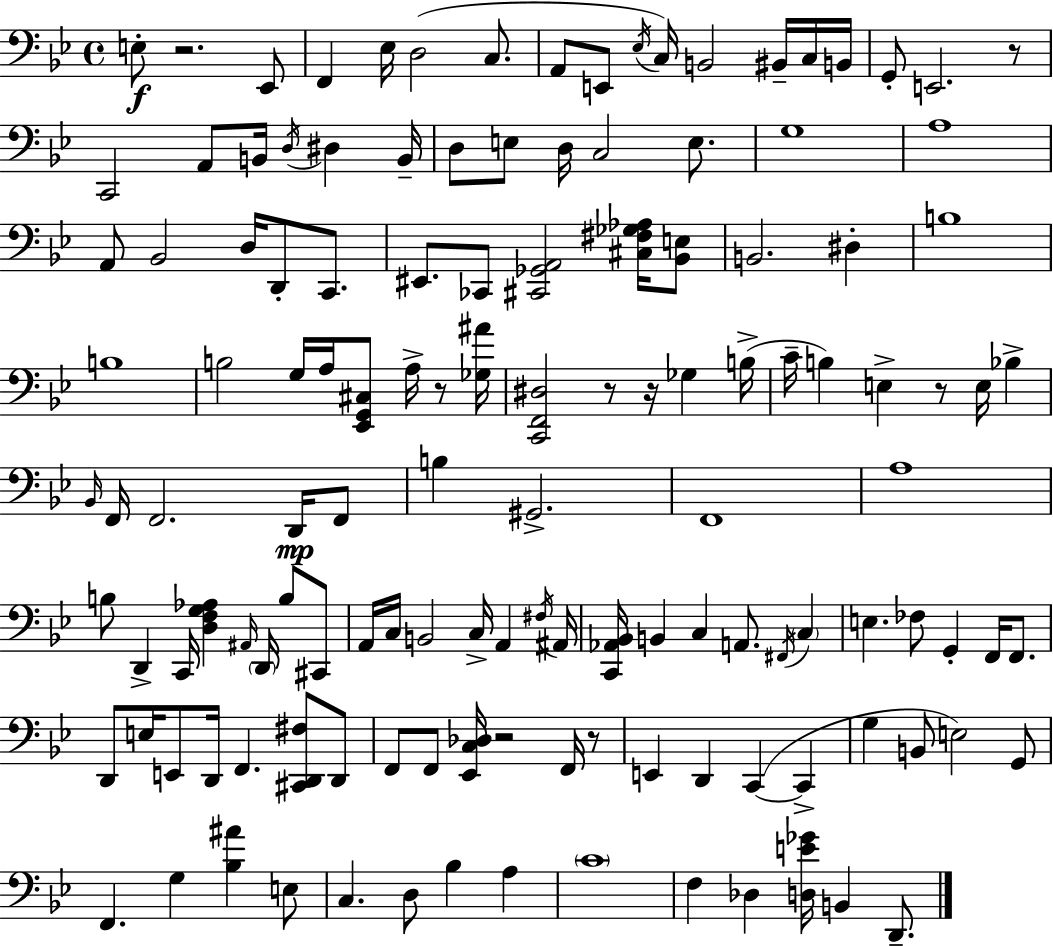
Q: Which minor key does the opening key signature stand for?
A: G minor